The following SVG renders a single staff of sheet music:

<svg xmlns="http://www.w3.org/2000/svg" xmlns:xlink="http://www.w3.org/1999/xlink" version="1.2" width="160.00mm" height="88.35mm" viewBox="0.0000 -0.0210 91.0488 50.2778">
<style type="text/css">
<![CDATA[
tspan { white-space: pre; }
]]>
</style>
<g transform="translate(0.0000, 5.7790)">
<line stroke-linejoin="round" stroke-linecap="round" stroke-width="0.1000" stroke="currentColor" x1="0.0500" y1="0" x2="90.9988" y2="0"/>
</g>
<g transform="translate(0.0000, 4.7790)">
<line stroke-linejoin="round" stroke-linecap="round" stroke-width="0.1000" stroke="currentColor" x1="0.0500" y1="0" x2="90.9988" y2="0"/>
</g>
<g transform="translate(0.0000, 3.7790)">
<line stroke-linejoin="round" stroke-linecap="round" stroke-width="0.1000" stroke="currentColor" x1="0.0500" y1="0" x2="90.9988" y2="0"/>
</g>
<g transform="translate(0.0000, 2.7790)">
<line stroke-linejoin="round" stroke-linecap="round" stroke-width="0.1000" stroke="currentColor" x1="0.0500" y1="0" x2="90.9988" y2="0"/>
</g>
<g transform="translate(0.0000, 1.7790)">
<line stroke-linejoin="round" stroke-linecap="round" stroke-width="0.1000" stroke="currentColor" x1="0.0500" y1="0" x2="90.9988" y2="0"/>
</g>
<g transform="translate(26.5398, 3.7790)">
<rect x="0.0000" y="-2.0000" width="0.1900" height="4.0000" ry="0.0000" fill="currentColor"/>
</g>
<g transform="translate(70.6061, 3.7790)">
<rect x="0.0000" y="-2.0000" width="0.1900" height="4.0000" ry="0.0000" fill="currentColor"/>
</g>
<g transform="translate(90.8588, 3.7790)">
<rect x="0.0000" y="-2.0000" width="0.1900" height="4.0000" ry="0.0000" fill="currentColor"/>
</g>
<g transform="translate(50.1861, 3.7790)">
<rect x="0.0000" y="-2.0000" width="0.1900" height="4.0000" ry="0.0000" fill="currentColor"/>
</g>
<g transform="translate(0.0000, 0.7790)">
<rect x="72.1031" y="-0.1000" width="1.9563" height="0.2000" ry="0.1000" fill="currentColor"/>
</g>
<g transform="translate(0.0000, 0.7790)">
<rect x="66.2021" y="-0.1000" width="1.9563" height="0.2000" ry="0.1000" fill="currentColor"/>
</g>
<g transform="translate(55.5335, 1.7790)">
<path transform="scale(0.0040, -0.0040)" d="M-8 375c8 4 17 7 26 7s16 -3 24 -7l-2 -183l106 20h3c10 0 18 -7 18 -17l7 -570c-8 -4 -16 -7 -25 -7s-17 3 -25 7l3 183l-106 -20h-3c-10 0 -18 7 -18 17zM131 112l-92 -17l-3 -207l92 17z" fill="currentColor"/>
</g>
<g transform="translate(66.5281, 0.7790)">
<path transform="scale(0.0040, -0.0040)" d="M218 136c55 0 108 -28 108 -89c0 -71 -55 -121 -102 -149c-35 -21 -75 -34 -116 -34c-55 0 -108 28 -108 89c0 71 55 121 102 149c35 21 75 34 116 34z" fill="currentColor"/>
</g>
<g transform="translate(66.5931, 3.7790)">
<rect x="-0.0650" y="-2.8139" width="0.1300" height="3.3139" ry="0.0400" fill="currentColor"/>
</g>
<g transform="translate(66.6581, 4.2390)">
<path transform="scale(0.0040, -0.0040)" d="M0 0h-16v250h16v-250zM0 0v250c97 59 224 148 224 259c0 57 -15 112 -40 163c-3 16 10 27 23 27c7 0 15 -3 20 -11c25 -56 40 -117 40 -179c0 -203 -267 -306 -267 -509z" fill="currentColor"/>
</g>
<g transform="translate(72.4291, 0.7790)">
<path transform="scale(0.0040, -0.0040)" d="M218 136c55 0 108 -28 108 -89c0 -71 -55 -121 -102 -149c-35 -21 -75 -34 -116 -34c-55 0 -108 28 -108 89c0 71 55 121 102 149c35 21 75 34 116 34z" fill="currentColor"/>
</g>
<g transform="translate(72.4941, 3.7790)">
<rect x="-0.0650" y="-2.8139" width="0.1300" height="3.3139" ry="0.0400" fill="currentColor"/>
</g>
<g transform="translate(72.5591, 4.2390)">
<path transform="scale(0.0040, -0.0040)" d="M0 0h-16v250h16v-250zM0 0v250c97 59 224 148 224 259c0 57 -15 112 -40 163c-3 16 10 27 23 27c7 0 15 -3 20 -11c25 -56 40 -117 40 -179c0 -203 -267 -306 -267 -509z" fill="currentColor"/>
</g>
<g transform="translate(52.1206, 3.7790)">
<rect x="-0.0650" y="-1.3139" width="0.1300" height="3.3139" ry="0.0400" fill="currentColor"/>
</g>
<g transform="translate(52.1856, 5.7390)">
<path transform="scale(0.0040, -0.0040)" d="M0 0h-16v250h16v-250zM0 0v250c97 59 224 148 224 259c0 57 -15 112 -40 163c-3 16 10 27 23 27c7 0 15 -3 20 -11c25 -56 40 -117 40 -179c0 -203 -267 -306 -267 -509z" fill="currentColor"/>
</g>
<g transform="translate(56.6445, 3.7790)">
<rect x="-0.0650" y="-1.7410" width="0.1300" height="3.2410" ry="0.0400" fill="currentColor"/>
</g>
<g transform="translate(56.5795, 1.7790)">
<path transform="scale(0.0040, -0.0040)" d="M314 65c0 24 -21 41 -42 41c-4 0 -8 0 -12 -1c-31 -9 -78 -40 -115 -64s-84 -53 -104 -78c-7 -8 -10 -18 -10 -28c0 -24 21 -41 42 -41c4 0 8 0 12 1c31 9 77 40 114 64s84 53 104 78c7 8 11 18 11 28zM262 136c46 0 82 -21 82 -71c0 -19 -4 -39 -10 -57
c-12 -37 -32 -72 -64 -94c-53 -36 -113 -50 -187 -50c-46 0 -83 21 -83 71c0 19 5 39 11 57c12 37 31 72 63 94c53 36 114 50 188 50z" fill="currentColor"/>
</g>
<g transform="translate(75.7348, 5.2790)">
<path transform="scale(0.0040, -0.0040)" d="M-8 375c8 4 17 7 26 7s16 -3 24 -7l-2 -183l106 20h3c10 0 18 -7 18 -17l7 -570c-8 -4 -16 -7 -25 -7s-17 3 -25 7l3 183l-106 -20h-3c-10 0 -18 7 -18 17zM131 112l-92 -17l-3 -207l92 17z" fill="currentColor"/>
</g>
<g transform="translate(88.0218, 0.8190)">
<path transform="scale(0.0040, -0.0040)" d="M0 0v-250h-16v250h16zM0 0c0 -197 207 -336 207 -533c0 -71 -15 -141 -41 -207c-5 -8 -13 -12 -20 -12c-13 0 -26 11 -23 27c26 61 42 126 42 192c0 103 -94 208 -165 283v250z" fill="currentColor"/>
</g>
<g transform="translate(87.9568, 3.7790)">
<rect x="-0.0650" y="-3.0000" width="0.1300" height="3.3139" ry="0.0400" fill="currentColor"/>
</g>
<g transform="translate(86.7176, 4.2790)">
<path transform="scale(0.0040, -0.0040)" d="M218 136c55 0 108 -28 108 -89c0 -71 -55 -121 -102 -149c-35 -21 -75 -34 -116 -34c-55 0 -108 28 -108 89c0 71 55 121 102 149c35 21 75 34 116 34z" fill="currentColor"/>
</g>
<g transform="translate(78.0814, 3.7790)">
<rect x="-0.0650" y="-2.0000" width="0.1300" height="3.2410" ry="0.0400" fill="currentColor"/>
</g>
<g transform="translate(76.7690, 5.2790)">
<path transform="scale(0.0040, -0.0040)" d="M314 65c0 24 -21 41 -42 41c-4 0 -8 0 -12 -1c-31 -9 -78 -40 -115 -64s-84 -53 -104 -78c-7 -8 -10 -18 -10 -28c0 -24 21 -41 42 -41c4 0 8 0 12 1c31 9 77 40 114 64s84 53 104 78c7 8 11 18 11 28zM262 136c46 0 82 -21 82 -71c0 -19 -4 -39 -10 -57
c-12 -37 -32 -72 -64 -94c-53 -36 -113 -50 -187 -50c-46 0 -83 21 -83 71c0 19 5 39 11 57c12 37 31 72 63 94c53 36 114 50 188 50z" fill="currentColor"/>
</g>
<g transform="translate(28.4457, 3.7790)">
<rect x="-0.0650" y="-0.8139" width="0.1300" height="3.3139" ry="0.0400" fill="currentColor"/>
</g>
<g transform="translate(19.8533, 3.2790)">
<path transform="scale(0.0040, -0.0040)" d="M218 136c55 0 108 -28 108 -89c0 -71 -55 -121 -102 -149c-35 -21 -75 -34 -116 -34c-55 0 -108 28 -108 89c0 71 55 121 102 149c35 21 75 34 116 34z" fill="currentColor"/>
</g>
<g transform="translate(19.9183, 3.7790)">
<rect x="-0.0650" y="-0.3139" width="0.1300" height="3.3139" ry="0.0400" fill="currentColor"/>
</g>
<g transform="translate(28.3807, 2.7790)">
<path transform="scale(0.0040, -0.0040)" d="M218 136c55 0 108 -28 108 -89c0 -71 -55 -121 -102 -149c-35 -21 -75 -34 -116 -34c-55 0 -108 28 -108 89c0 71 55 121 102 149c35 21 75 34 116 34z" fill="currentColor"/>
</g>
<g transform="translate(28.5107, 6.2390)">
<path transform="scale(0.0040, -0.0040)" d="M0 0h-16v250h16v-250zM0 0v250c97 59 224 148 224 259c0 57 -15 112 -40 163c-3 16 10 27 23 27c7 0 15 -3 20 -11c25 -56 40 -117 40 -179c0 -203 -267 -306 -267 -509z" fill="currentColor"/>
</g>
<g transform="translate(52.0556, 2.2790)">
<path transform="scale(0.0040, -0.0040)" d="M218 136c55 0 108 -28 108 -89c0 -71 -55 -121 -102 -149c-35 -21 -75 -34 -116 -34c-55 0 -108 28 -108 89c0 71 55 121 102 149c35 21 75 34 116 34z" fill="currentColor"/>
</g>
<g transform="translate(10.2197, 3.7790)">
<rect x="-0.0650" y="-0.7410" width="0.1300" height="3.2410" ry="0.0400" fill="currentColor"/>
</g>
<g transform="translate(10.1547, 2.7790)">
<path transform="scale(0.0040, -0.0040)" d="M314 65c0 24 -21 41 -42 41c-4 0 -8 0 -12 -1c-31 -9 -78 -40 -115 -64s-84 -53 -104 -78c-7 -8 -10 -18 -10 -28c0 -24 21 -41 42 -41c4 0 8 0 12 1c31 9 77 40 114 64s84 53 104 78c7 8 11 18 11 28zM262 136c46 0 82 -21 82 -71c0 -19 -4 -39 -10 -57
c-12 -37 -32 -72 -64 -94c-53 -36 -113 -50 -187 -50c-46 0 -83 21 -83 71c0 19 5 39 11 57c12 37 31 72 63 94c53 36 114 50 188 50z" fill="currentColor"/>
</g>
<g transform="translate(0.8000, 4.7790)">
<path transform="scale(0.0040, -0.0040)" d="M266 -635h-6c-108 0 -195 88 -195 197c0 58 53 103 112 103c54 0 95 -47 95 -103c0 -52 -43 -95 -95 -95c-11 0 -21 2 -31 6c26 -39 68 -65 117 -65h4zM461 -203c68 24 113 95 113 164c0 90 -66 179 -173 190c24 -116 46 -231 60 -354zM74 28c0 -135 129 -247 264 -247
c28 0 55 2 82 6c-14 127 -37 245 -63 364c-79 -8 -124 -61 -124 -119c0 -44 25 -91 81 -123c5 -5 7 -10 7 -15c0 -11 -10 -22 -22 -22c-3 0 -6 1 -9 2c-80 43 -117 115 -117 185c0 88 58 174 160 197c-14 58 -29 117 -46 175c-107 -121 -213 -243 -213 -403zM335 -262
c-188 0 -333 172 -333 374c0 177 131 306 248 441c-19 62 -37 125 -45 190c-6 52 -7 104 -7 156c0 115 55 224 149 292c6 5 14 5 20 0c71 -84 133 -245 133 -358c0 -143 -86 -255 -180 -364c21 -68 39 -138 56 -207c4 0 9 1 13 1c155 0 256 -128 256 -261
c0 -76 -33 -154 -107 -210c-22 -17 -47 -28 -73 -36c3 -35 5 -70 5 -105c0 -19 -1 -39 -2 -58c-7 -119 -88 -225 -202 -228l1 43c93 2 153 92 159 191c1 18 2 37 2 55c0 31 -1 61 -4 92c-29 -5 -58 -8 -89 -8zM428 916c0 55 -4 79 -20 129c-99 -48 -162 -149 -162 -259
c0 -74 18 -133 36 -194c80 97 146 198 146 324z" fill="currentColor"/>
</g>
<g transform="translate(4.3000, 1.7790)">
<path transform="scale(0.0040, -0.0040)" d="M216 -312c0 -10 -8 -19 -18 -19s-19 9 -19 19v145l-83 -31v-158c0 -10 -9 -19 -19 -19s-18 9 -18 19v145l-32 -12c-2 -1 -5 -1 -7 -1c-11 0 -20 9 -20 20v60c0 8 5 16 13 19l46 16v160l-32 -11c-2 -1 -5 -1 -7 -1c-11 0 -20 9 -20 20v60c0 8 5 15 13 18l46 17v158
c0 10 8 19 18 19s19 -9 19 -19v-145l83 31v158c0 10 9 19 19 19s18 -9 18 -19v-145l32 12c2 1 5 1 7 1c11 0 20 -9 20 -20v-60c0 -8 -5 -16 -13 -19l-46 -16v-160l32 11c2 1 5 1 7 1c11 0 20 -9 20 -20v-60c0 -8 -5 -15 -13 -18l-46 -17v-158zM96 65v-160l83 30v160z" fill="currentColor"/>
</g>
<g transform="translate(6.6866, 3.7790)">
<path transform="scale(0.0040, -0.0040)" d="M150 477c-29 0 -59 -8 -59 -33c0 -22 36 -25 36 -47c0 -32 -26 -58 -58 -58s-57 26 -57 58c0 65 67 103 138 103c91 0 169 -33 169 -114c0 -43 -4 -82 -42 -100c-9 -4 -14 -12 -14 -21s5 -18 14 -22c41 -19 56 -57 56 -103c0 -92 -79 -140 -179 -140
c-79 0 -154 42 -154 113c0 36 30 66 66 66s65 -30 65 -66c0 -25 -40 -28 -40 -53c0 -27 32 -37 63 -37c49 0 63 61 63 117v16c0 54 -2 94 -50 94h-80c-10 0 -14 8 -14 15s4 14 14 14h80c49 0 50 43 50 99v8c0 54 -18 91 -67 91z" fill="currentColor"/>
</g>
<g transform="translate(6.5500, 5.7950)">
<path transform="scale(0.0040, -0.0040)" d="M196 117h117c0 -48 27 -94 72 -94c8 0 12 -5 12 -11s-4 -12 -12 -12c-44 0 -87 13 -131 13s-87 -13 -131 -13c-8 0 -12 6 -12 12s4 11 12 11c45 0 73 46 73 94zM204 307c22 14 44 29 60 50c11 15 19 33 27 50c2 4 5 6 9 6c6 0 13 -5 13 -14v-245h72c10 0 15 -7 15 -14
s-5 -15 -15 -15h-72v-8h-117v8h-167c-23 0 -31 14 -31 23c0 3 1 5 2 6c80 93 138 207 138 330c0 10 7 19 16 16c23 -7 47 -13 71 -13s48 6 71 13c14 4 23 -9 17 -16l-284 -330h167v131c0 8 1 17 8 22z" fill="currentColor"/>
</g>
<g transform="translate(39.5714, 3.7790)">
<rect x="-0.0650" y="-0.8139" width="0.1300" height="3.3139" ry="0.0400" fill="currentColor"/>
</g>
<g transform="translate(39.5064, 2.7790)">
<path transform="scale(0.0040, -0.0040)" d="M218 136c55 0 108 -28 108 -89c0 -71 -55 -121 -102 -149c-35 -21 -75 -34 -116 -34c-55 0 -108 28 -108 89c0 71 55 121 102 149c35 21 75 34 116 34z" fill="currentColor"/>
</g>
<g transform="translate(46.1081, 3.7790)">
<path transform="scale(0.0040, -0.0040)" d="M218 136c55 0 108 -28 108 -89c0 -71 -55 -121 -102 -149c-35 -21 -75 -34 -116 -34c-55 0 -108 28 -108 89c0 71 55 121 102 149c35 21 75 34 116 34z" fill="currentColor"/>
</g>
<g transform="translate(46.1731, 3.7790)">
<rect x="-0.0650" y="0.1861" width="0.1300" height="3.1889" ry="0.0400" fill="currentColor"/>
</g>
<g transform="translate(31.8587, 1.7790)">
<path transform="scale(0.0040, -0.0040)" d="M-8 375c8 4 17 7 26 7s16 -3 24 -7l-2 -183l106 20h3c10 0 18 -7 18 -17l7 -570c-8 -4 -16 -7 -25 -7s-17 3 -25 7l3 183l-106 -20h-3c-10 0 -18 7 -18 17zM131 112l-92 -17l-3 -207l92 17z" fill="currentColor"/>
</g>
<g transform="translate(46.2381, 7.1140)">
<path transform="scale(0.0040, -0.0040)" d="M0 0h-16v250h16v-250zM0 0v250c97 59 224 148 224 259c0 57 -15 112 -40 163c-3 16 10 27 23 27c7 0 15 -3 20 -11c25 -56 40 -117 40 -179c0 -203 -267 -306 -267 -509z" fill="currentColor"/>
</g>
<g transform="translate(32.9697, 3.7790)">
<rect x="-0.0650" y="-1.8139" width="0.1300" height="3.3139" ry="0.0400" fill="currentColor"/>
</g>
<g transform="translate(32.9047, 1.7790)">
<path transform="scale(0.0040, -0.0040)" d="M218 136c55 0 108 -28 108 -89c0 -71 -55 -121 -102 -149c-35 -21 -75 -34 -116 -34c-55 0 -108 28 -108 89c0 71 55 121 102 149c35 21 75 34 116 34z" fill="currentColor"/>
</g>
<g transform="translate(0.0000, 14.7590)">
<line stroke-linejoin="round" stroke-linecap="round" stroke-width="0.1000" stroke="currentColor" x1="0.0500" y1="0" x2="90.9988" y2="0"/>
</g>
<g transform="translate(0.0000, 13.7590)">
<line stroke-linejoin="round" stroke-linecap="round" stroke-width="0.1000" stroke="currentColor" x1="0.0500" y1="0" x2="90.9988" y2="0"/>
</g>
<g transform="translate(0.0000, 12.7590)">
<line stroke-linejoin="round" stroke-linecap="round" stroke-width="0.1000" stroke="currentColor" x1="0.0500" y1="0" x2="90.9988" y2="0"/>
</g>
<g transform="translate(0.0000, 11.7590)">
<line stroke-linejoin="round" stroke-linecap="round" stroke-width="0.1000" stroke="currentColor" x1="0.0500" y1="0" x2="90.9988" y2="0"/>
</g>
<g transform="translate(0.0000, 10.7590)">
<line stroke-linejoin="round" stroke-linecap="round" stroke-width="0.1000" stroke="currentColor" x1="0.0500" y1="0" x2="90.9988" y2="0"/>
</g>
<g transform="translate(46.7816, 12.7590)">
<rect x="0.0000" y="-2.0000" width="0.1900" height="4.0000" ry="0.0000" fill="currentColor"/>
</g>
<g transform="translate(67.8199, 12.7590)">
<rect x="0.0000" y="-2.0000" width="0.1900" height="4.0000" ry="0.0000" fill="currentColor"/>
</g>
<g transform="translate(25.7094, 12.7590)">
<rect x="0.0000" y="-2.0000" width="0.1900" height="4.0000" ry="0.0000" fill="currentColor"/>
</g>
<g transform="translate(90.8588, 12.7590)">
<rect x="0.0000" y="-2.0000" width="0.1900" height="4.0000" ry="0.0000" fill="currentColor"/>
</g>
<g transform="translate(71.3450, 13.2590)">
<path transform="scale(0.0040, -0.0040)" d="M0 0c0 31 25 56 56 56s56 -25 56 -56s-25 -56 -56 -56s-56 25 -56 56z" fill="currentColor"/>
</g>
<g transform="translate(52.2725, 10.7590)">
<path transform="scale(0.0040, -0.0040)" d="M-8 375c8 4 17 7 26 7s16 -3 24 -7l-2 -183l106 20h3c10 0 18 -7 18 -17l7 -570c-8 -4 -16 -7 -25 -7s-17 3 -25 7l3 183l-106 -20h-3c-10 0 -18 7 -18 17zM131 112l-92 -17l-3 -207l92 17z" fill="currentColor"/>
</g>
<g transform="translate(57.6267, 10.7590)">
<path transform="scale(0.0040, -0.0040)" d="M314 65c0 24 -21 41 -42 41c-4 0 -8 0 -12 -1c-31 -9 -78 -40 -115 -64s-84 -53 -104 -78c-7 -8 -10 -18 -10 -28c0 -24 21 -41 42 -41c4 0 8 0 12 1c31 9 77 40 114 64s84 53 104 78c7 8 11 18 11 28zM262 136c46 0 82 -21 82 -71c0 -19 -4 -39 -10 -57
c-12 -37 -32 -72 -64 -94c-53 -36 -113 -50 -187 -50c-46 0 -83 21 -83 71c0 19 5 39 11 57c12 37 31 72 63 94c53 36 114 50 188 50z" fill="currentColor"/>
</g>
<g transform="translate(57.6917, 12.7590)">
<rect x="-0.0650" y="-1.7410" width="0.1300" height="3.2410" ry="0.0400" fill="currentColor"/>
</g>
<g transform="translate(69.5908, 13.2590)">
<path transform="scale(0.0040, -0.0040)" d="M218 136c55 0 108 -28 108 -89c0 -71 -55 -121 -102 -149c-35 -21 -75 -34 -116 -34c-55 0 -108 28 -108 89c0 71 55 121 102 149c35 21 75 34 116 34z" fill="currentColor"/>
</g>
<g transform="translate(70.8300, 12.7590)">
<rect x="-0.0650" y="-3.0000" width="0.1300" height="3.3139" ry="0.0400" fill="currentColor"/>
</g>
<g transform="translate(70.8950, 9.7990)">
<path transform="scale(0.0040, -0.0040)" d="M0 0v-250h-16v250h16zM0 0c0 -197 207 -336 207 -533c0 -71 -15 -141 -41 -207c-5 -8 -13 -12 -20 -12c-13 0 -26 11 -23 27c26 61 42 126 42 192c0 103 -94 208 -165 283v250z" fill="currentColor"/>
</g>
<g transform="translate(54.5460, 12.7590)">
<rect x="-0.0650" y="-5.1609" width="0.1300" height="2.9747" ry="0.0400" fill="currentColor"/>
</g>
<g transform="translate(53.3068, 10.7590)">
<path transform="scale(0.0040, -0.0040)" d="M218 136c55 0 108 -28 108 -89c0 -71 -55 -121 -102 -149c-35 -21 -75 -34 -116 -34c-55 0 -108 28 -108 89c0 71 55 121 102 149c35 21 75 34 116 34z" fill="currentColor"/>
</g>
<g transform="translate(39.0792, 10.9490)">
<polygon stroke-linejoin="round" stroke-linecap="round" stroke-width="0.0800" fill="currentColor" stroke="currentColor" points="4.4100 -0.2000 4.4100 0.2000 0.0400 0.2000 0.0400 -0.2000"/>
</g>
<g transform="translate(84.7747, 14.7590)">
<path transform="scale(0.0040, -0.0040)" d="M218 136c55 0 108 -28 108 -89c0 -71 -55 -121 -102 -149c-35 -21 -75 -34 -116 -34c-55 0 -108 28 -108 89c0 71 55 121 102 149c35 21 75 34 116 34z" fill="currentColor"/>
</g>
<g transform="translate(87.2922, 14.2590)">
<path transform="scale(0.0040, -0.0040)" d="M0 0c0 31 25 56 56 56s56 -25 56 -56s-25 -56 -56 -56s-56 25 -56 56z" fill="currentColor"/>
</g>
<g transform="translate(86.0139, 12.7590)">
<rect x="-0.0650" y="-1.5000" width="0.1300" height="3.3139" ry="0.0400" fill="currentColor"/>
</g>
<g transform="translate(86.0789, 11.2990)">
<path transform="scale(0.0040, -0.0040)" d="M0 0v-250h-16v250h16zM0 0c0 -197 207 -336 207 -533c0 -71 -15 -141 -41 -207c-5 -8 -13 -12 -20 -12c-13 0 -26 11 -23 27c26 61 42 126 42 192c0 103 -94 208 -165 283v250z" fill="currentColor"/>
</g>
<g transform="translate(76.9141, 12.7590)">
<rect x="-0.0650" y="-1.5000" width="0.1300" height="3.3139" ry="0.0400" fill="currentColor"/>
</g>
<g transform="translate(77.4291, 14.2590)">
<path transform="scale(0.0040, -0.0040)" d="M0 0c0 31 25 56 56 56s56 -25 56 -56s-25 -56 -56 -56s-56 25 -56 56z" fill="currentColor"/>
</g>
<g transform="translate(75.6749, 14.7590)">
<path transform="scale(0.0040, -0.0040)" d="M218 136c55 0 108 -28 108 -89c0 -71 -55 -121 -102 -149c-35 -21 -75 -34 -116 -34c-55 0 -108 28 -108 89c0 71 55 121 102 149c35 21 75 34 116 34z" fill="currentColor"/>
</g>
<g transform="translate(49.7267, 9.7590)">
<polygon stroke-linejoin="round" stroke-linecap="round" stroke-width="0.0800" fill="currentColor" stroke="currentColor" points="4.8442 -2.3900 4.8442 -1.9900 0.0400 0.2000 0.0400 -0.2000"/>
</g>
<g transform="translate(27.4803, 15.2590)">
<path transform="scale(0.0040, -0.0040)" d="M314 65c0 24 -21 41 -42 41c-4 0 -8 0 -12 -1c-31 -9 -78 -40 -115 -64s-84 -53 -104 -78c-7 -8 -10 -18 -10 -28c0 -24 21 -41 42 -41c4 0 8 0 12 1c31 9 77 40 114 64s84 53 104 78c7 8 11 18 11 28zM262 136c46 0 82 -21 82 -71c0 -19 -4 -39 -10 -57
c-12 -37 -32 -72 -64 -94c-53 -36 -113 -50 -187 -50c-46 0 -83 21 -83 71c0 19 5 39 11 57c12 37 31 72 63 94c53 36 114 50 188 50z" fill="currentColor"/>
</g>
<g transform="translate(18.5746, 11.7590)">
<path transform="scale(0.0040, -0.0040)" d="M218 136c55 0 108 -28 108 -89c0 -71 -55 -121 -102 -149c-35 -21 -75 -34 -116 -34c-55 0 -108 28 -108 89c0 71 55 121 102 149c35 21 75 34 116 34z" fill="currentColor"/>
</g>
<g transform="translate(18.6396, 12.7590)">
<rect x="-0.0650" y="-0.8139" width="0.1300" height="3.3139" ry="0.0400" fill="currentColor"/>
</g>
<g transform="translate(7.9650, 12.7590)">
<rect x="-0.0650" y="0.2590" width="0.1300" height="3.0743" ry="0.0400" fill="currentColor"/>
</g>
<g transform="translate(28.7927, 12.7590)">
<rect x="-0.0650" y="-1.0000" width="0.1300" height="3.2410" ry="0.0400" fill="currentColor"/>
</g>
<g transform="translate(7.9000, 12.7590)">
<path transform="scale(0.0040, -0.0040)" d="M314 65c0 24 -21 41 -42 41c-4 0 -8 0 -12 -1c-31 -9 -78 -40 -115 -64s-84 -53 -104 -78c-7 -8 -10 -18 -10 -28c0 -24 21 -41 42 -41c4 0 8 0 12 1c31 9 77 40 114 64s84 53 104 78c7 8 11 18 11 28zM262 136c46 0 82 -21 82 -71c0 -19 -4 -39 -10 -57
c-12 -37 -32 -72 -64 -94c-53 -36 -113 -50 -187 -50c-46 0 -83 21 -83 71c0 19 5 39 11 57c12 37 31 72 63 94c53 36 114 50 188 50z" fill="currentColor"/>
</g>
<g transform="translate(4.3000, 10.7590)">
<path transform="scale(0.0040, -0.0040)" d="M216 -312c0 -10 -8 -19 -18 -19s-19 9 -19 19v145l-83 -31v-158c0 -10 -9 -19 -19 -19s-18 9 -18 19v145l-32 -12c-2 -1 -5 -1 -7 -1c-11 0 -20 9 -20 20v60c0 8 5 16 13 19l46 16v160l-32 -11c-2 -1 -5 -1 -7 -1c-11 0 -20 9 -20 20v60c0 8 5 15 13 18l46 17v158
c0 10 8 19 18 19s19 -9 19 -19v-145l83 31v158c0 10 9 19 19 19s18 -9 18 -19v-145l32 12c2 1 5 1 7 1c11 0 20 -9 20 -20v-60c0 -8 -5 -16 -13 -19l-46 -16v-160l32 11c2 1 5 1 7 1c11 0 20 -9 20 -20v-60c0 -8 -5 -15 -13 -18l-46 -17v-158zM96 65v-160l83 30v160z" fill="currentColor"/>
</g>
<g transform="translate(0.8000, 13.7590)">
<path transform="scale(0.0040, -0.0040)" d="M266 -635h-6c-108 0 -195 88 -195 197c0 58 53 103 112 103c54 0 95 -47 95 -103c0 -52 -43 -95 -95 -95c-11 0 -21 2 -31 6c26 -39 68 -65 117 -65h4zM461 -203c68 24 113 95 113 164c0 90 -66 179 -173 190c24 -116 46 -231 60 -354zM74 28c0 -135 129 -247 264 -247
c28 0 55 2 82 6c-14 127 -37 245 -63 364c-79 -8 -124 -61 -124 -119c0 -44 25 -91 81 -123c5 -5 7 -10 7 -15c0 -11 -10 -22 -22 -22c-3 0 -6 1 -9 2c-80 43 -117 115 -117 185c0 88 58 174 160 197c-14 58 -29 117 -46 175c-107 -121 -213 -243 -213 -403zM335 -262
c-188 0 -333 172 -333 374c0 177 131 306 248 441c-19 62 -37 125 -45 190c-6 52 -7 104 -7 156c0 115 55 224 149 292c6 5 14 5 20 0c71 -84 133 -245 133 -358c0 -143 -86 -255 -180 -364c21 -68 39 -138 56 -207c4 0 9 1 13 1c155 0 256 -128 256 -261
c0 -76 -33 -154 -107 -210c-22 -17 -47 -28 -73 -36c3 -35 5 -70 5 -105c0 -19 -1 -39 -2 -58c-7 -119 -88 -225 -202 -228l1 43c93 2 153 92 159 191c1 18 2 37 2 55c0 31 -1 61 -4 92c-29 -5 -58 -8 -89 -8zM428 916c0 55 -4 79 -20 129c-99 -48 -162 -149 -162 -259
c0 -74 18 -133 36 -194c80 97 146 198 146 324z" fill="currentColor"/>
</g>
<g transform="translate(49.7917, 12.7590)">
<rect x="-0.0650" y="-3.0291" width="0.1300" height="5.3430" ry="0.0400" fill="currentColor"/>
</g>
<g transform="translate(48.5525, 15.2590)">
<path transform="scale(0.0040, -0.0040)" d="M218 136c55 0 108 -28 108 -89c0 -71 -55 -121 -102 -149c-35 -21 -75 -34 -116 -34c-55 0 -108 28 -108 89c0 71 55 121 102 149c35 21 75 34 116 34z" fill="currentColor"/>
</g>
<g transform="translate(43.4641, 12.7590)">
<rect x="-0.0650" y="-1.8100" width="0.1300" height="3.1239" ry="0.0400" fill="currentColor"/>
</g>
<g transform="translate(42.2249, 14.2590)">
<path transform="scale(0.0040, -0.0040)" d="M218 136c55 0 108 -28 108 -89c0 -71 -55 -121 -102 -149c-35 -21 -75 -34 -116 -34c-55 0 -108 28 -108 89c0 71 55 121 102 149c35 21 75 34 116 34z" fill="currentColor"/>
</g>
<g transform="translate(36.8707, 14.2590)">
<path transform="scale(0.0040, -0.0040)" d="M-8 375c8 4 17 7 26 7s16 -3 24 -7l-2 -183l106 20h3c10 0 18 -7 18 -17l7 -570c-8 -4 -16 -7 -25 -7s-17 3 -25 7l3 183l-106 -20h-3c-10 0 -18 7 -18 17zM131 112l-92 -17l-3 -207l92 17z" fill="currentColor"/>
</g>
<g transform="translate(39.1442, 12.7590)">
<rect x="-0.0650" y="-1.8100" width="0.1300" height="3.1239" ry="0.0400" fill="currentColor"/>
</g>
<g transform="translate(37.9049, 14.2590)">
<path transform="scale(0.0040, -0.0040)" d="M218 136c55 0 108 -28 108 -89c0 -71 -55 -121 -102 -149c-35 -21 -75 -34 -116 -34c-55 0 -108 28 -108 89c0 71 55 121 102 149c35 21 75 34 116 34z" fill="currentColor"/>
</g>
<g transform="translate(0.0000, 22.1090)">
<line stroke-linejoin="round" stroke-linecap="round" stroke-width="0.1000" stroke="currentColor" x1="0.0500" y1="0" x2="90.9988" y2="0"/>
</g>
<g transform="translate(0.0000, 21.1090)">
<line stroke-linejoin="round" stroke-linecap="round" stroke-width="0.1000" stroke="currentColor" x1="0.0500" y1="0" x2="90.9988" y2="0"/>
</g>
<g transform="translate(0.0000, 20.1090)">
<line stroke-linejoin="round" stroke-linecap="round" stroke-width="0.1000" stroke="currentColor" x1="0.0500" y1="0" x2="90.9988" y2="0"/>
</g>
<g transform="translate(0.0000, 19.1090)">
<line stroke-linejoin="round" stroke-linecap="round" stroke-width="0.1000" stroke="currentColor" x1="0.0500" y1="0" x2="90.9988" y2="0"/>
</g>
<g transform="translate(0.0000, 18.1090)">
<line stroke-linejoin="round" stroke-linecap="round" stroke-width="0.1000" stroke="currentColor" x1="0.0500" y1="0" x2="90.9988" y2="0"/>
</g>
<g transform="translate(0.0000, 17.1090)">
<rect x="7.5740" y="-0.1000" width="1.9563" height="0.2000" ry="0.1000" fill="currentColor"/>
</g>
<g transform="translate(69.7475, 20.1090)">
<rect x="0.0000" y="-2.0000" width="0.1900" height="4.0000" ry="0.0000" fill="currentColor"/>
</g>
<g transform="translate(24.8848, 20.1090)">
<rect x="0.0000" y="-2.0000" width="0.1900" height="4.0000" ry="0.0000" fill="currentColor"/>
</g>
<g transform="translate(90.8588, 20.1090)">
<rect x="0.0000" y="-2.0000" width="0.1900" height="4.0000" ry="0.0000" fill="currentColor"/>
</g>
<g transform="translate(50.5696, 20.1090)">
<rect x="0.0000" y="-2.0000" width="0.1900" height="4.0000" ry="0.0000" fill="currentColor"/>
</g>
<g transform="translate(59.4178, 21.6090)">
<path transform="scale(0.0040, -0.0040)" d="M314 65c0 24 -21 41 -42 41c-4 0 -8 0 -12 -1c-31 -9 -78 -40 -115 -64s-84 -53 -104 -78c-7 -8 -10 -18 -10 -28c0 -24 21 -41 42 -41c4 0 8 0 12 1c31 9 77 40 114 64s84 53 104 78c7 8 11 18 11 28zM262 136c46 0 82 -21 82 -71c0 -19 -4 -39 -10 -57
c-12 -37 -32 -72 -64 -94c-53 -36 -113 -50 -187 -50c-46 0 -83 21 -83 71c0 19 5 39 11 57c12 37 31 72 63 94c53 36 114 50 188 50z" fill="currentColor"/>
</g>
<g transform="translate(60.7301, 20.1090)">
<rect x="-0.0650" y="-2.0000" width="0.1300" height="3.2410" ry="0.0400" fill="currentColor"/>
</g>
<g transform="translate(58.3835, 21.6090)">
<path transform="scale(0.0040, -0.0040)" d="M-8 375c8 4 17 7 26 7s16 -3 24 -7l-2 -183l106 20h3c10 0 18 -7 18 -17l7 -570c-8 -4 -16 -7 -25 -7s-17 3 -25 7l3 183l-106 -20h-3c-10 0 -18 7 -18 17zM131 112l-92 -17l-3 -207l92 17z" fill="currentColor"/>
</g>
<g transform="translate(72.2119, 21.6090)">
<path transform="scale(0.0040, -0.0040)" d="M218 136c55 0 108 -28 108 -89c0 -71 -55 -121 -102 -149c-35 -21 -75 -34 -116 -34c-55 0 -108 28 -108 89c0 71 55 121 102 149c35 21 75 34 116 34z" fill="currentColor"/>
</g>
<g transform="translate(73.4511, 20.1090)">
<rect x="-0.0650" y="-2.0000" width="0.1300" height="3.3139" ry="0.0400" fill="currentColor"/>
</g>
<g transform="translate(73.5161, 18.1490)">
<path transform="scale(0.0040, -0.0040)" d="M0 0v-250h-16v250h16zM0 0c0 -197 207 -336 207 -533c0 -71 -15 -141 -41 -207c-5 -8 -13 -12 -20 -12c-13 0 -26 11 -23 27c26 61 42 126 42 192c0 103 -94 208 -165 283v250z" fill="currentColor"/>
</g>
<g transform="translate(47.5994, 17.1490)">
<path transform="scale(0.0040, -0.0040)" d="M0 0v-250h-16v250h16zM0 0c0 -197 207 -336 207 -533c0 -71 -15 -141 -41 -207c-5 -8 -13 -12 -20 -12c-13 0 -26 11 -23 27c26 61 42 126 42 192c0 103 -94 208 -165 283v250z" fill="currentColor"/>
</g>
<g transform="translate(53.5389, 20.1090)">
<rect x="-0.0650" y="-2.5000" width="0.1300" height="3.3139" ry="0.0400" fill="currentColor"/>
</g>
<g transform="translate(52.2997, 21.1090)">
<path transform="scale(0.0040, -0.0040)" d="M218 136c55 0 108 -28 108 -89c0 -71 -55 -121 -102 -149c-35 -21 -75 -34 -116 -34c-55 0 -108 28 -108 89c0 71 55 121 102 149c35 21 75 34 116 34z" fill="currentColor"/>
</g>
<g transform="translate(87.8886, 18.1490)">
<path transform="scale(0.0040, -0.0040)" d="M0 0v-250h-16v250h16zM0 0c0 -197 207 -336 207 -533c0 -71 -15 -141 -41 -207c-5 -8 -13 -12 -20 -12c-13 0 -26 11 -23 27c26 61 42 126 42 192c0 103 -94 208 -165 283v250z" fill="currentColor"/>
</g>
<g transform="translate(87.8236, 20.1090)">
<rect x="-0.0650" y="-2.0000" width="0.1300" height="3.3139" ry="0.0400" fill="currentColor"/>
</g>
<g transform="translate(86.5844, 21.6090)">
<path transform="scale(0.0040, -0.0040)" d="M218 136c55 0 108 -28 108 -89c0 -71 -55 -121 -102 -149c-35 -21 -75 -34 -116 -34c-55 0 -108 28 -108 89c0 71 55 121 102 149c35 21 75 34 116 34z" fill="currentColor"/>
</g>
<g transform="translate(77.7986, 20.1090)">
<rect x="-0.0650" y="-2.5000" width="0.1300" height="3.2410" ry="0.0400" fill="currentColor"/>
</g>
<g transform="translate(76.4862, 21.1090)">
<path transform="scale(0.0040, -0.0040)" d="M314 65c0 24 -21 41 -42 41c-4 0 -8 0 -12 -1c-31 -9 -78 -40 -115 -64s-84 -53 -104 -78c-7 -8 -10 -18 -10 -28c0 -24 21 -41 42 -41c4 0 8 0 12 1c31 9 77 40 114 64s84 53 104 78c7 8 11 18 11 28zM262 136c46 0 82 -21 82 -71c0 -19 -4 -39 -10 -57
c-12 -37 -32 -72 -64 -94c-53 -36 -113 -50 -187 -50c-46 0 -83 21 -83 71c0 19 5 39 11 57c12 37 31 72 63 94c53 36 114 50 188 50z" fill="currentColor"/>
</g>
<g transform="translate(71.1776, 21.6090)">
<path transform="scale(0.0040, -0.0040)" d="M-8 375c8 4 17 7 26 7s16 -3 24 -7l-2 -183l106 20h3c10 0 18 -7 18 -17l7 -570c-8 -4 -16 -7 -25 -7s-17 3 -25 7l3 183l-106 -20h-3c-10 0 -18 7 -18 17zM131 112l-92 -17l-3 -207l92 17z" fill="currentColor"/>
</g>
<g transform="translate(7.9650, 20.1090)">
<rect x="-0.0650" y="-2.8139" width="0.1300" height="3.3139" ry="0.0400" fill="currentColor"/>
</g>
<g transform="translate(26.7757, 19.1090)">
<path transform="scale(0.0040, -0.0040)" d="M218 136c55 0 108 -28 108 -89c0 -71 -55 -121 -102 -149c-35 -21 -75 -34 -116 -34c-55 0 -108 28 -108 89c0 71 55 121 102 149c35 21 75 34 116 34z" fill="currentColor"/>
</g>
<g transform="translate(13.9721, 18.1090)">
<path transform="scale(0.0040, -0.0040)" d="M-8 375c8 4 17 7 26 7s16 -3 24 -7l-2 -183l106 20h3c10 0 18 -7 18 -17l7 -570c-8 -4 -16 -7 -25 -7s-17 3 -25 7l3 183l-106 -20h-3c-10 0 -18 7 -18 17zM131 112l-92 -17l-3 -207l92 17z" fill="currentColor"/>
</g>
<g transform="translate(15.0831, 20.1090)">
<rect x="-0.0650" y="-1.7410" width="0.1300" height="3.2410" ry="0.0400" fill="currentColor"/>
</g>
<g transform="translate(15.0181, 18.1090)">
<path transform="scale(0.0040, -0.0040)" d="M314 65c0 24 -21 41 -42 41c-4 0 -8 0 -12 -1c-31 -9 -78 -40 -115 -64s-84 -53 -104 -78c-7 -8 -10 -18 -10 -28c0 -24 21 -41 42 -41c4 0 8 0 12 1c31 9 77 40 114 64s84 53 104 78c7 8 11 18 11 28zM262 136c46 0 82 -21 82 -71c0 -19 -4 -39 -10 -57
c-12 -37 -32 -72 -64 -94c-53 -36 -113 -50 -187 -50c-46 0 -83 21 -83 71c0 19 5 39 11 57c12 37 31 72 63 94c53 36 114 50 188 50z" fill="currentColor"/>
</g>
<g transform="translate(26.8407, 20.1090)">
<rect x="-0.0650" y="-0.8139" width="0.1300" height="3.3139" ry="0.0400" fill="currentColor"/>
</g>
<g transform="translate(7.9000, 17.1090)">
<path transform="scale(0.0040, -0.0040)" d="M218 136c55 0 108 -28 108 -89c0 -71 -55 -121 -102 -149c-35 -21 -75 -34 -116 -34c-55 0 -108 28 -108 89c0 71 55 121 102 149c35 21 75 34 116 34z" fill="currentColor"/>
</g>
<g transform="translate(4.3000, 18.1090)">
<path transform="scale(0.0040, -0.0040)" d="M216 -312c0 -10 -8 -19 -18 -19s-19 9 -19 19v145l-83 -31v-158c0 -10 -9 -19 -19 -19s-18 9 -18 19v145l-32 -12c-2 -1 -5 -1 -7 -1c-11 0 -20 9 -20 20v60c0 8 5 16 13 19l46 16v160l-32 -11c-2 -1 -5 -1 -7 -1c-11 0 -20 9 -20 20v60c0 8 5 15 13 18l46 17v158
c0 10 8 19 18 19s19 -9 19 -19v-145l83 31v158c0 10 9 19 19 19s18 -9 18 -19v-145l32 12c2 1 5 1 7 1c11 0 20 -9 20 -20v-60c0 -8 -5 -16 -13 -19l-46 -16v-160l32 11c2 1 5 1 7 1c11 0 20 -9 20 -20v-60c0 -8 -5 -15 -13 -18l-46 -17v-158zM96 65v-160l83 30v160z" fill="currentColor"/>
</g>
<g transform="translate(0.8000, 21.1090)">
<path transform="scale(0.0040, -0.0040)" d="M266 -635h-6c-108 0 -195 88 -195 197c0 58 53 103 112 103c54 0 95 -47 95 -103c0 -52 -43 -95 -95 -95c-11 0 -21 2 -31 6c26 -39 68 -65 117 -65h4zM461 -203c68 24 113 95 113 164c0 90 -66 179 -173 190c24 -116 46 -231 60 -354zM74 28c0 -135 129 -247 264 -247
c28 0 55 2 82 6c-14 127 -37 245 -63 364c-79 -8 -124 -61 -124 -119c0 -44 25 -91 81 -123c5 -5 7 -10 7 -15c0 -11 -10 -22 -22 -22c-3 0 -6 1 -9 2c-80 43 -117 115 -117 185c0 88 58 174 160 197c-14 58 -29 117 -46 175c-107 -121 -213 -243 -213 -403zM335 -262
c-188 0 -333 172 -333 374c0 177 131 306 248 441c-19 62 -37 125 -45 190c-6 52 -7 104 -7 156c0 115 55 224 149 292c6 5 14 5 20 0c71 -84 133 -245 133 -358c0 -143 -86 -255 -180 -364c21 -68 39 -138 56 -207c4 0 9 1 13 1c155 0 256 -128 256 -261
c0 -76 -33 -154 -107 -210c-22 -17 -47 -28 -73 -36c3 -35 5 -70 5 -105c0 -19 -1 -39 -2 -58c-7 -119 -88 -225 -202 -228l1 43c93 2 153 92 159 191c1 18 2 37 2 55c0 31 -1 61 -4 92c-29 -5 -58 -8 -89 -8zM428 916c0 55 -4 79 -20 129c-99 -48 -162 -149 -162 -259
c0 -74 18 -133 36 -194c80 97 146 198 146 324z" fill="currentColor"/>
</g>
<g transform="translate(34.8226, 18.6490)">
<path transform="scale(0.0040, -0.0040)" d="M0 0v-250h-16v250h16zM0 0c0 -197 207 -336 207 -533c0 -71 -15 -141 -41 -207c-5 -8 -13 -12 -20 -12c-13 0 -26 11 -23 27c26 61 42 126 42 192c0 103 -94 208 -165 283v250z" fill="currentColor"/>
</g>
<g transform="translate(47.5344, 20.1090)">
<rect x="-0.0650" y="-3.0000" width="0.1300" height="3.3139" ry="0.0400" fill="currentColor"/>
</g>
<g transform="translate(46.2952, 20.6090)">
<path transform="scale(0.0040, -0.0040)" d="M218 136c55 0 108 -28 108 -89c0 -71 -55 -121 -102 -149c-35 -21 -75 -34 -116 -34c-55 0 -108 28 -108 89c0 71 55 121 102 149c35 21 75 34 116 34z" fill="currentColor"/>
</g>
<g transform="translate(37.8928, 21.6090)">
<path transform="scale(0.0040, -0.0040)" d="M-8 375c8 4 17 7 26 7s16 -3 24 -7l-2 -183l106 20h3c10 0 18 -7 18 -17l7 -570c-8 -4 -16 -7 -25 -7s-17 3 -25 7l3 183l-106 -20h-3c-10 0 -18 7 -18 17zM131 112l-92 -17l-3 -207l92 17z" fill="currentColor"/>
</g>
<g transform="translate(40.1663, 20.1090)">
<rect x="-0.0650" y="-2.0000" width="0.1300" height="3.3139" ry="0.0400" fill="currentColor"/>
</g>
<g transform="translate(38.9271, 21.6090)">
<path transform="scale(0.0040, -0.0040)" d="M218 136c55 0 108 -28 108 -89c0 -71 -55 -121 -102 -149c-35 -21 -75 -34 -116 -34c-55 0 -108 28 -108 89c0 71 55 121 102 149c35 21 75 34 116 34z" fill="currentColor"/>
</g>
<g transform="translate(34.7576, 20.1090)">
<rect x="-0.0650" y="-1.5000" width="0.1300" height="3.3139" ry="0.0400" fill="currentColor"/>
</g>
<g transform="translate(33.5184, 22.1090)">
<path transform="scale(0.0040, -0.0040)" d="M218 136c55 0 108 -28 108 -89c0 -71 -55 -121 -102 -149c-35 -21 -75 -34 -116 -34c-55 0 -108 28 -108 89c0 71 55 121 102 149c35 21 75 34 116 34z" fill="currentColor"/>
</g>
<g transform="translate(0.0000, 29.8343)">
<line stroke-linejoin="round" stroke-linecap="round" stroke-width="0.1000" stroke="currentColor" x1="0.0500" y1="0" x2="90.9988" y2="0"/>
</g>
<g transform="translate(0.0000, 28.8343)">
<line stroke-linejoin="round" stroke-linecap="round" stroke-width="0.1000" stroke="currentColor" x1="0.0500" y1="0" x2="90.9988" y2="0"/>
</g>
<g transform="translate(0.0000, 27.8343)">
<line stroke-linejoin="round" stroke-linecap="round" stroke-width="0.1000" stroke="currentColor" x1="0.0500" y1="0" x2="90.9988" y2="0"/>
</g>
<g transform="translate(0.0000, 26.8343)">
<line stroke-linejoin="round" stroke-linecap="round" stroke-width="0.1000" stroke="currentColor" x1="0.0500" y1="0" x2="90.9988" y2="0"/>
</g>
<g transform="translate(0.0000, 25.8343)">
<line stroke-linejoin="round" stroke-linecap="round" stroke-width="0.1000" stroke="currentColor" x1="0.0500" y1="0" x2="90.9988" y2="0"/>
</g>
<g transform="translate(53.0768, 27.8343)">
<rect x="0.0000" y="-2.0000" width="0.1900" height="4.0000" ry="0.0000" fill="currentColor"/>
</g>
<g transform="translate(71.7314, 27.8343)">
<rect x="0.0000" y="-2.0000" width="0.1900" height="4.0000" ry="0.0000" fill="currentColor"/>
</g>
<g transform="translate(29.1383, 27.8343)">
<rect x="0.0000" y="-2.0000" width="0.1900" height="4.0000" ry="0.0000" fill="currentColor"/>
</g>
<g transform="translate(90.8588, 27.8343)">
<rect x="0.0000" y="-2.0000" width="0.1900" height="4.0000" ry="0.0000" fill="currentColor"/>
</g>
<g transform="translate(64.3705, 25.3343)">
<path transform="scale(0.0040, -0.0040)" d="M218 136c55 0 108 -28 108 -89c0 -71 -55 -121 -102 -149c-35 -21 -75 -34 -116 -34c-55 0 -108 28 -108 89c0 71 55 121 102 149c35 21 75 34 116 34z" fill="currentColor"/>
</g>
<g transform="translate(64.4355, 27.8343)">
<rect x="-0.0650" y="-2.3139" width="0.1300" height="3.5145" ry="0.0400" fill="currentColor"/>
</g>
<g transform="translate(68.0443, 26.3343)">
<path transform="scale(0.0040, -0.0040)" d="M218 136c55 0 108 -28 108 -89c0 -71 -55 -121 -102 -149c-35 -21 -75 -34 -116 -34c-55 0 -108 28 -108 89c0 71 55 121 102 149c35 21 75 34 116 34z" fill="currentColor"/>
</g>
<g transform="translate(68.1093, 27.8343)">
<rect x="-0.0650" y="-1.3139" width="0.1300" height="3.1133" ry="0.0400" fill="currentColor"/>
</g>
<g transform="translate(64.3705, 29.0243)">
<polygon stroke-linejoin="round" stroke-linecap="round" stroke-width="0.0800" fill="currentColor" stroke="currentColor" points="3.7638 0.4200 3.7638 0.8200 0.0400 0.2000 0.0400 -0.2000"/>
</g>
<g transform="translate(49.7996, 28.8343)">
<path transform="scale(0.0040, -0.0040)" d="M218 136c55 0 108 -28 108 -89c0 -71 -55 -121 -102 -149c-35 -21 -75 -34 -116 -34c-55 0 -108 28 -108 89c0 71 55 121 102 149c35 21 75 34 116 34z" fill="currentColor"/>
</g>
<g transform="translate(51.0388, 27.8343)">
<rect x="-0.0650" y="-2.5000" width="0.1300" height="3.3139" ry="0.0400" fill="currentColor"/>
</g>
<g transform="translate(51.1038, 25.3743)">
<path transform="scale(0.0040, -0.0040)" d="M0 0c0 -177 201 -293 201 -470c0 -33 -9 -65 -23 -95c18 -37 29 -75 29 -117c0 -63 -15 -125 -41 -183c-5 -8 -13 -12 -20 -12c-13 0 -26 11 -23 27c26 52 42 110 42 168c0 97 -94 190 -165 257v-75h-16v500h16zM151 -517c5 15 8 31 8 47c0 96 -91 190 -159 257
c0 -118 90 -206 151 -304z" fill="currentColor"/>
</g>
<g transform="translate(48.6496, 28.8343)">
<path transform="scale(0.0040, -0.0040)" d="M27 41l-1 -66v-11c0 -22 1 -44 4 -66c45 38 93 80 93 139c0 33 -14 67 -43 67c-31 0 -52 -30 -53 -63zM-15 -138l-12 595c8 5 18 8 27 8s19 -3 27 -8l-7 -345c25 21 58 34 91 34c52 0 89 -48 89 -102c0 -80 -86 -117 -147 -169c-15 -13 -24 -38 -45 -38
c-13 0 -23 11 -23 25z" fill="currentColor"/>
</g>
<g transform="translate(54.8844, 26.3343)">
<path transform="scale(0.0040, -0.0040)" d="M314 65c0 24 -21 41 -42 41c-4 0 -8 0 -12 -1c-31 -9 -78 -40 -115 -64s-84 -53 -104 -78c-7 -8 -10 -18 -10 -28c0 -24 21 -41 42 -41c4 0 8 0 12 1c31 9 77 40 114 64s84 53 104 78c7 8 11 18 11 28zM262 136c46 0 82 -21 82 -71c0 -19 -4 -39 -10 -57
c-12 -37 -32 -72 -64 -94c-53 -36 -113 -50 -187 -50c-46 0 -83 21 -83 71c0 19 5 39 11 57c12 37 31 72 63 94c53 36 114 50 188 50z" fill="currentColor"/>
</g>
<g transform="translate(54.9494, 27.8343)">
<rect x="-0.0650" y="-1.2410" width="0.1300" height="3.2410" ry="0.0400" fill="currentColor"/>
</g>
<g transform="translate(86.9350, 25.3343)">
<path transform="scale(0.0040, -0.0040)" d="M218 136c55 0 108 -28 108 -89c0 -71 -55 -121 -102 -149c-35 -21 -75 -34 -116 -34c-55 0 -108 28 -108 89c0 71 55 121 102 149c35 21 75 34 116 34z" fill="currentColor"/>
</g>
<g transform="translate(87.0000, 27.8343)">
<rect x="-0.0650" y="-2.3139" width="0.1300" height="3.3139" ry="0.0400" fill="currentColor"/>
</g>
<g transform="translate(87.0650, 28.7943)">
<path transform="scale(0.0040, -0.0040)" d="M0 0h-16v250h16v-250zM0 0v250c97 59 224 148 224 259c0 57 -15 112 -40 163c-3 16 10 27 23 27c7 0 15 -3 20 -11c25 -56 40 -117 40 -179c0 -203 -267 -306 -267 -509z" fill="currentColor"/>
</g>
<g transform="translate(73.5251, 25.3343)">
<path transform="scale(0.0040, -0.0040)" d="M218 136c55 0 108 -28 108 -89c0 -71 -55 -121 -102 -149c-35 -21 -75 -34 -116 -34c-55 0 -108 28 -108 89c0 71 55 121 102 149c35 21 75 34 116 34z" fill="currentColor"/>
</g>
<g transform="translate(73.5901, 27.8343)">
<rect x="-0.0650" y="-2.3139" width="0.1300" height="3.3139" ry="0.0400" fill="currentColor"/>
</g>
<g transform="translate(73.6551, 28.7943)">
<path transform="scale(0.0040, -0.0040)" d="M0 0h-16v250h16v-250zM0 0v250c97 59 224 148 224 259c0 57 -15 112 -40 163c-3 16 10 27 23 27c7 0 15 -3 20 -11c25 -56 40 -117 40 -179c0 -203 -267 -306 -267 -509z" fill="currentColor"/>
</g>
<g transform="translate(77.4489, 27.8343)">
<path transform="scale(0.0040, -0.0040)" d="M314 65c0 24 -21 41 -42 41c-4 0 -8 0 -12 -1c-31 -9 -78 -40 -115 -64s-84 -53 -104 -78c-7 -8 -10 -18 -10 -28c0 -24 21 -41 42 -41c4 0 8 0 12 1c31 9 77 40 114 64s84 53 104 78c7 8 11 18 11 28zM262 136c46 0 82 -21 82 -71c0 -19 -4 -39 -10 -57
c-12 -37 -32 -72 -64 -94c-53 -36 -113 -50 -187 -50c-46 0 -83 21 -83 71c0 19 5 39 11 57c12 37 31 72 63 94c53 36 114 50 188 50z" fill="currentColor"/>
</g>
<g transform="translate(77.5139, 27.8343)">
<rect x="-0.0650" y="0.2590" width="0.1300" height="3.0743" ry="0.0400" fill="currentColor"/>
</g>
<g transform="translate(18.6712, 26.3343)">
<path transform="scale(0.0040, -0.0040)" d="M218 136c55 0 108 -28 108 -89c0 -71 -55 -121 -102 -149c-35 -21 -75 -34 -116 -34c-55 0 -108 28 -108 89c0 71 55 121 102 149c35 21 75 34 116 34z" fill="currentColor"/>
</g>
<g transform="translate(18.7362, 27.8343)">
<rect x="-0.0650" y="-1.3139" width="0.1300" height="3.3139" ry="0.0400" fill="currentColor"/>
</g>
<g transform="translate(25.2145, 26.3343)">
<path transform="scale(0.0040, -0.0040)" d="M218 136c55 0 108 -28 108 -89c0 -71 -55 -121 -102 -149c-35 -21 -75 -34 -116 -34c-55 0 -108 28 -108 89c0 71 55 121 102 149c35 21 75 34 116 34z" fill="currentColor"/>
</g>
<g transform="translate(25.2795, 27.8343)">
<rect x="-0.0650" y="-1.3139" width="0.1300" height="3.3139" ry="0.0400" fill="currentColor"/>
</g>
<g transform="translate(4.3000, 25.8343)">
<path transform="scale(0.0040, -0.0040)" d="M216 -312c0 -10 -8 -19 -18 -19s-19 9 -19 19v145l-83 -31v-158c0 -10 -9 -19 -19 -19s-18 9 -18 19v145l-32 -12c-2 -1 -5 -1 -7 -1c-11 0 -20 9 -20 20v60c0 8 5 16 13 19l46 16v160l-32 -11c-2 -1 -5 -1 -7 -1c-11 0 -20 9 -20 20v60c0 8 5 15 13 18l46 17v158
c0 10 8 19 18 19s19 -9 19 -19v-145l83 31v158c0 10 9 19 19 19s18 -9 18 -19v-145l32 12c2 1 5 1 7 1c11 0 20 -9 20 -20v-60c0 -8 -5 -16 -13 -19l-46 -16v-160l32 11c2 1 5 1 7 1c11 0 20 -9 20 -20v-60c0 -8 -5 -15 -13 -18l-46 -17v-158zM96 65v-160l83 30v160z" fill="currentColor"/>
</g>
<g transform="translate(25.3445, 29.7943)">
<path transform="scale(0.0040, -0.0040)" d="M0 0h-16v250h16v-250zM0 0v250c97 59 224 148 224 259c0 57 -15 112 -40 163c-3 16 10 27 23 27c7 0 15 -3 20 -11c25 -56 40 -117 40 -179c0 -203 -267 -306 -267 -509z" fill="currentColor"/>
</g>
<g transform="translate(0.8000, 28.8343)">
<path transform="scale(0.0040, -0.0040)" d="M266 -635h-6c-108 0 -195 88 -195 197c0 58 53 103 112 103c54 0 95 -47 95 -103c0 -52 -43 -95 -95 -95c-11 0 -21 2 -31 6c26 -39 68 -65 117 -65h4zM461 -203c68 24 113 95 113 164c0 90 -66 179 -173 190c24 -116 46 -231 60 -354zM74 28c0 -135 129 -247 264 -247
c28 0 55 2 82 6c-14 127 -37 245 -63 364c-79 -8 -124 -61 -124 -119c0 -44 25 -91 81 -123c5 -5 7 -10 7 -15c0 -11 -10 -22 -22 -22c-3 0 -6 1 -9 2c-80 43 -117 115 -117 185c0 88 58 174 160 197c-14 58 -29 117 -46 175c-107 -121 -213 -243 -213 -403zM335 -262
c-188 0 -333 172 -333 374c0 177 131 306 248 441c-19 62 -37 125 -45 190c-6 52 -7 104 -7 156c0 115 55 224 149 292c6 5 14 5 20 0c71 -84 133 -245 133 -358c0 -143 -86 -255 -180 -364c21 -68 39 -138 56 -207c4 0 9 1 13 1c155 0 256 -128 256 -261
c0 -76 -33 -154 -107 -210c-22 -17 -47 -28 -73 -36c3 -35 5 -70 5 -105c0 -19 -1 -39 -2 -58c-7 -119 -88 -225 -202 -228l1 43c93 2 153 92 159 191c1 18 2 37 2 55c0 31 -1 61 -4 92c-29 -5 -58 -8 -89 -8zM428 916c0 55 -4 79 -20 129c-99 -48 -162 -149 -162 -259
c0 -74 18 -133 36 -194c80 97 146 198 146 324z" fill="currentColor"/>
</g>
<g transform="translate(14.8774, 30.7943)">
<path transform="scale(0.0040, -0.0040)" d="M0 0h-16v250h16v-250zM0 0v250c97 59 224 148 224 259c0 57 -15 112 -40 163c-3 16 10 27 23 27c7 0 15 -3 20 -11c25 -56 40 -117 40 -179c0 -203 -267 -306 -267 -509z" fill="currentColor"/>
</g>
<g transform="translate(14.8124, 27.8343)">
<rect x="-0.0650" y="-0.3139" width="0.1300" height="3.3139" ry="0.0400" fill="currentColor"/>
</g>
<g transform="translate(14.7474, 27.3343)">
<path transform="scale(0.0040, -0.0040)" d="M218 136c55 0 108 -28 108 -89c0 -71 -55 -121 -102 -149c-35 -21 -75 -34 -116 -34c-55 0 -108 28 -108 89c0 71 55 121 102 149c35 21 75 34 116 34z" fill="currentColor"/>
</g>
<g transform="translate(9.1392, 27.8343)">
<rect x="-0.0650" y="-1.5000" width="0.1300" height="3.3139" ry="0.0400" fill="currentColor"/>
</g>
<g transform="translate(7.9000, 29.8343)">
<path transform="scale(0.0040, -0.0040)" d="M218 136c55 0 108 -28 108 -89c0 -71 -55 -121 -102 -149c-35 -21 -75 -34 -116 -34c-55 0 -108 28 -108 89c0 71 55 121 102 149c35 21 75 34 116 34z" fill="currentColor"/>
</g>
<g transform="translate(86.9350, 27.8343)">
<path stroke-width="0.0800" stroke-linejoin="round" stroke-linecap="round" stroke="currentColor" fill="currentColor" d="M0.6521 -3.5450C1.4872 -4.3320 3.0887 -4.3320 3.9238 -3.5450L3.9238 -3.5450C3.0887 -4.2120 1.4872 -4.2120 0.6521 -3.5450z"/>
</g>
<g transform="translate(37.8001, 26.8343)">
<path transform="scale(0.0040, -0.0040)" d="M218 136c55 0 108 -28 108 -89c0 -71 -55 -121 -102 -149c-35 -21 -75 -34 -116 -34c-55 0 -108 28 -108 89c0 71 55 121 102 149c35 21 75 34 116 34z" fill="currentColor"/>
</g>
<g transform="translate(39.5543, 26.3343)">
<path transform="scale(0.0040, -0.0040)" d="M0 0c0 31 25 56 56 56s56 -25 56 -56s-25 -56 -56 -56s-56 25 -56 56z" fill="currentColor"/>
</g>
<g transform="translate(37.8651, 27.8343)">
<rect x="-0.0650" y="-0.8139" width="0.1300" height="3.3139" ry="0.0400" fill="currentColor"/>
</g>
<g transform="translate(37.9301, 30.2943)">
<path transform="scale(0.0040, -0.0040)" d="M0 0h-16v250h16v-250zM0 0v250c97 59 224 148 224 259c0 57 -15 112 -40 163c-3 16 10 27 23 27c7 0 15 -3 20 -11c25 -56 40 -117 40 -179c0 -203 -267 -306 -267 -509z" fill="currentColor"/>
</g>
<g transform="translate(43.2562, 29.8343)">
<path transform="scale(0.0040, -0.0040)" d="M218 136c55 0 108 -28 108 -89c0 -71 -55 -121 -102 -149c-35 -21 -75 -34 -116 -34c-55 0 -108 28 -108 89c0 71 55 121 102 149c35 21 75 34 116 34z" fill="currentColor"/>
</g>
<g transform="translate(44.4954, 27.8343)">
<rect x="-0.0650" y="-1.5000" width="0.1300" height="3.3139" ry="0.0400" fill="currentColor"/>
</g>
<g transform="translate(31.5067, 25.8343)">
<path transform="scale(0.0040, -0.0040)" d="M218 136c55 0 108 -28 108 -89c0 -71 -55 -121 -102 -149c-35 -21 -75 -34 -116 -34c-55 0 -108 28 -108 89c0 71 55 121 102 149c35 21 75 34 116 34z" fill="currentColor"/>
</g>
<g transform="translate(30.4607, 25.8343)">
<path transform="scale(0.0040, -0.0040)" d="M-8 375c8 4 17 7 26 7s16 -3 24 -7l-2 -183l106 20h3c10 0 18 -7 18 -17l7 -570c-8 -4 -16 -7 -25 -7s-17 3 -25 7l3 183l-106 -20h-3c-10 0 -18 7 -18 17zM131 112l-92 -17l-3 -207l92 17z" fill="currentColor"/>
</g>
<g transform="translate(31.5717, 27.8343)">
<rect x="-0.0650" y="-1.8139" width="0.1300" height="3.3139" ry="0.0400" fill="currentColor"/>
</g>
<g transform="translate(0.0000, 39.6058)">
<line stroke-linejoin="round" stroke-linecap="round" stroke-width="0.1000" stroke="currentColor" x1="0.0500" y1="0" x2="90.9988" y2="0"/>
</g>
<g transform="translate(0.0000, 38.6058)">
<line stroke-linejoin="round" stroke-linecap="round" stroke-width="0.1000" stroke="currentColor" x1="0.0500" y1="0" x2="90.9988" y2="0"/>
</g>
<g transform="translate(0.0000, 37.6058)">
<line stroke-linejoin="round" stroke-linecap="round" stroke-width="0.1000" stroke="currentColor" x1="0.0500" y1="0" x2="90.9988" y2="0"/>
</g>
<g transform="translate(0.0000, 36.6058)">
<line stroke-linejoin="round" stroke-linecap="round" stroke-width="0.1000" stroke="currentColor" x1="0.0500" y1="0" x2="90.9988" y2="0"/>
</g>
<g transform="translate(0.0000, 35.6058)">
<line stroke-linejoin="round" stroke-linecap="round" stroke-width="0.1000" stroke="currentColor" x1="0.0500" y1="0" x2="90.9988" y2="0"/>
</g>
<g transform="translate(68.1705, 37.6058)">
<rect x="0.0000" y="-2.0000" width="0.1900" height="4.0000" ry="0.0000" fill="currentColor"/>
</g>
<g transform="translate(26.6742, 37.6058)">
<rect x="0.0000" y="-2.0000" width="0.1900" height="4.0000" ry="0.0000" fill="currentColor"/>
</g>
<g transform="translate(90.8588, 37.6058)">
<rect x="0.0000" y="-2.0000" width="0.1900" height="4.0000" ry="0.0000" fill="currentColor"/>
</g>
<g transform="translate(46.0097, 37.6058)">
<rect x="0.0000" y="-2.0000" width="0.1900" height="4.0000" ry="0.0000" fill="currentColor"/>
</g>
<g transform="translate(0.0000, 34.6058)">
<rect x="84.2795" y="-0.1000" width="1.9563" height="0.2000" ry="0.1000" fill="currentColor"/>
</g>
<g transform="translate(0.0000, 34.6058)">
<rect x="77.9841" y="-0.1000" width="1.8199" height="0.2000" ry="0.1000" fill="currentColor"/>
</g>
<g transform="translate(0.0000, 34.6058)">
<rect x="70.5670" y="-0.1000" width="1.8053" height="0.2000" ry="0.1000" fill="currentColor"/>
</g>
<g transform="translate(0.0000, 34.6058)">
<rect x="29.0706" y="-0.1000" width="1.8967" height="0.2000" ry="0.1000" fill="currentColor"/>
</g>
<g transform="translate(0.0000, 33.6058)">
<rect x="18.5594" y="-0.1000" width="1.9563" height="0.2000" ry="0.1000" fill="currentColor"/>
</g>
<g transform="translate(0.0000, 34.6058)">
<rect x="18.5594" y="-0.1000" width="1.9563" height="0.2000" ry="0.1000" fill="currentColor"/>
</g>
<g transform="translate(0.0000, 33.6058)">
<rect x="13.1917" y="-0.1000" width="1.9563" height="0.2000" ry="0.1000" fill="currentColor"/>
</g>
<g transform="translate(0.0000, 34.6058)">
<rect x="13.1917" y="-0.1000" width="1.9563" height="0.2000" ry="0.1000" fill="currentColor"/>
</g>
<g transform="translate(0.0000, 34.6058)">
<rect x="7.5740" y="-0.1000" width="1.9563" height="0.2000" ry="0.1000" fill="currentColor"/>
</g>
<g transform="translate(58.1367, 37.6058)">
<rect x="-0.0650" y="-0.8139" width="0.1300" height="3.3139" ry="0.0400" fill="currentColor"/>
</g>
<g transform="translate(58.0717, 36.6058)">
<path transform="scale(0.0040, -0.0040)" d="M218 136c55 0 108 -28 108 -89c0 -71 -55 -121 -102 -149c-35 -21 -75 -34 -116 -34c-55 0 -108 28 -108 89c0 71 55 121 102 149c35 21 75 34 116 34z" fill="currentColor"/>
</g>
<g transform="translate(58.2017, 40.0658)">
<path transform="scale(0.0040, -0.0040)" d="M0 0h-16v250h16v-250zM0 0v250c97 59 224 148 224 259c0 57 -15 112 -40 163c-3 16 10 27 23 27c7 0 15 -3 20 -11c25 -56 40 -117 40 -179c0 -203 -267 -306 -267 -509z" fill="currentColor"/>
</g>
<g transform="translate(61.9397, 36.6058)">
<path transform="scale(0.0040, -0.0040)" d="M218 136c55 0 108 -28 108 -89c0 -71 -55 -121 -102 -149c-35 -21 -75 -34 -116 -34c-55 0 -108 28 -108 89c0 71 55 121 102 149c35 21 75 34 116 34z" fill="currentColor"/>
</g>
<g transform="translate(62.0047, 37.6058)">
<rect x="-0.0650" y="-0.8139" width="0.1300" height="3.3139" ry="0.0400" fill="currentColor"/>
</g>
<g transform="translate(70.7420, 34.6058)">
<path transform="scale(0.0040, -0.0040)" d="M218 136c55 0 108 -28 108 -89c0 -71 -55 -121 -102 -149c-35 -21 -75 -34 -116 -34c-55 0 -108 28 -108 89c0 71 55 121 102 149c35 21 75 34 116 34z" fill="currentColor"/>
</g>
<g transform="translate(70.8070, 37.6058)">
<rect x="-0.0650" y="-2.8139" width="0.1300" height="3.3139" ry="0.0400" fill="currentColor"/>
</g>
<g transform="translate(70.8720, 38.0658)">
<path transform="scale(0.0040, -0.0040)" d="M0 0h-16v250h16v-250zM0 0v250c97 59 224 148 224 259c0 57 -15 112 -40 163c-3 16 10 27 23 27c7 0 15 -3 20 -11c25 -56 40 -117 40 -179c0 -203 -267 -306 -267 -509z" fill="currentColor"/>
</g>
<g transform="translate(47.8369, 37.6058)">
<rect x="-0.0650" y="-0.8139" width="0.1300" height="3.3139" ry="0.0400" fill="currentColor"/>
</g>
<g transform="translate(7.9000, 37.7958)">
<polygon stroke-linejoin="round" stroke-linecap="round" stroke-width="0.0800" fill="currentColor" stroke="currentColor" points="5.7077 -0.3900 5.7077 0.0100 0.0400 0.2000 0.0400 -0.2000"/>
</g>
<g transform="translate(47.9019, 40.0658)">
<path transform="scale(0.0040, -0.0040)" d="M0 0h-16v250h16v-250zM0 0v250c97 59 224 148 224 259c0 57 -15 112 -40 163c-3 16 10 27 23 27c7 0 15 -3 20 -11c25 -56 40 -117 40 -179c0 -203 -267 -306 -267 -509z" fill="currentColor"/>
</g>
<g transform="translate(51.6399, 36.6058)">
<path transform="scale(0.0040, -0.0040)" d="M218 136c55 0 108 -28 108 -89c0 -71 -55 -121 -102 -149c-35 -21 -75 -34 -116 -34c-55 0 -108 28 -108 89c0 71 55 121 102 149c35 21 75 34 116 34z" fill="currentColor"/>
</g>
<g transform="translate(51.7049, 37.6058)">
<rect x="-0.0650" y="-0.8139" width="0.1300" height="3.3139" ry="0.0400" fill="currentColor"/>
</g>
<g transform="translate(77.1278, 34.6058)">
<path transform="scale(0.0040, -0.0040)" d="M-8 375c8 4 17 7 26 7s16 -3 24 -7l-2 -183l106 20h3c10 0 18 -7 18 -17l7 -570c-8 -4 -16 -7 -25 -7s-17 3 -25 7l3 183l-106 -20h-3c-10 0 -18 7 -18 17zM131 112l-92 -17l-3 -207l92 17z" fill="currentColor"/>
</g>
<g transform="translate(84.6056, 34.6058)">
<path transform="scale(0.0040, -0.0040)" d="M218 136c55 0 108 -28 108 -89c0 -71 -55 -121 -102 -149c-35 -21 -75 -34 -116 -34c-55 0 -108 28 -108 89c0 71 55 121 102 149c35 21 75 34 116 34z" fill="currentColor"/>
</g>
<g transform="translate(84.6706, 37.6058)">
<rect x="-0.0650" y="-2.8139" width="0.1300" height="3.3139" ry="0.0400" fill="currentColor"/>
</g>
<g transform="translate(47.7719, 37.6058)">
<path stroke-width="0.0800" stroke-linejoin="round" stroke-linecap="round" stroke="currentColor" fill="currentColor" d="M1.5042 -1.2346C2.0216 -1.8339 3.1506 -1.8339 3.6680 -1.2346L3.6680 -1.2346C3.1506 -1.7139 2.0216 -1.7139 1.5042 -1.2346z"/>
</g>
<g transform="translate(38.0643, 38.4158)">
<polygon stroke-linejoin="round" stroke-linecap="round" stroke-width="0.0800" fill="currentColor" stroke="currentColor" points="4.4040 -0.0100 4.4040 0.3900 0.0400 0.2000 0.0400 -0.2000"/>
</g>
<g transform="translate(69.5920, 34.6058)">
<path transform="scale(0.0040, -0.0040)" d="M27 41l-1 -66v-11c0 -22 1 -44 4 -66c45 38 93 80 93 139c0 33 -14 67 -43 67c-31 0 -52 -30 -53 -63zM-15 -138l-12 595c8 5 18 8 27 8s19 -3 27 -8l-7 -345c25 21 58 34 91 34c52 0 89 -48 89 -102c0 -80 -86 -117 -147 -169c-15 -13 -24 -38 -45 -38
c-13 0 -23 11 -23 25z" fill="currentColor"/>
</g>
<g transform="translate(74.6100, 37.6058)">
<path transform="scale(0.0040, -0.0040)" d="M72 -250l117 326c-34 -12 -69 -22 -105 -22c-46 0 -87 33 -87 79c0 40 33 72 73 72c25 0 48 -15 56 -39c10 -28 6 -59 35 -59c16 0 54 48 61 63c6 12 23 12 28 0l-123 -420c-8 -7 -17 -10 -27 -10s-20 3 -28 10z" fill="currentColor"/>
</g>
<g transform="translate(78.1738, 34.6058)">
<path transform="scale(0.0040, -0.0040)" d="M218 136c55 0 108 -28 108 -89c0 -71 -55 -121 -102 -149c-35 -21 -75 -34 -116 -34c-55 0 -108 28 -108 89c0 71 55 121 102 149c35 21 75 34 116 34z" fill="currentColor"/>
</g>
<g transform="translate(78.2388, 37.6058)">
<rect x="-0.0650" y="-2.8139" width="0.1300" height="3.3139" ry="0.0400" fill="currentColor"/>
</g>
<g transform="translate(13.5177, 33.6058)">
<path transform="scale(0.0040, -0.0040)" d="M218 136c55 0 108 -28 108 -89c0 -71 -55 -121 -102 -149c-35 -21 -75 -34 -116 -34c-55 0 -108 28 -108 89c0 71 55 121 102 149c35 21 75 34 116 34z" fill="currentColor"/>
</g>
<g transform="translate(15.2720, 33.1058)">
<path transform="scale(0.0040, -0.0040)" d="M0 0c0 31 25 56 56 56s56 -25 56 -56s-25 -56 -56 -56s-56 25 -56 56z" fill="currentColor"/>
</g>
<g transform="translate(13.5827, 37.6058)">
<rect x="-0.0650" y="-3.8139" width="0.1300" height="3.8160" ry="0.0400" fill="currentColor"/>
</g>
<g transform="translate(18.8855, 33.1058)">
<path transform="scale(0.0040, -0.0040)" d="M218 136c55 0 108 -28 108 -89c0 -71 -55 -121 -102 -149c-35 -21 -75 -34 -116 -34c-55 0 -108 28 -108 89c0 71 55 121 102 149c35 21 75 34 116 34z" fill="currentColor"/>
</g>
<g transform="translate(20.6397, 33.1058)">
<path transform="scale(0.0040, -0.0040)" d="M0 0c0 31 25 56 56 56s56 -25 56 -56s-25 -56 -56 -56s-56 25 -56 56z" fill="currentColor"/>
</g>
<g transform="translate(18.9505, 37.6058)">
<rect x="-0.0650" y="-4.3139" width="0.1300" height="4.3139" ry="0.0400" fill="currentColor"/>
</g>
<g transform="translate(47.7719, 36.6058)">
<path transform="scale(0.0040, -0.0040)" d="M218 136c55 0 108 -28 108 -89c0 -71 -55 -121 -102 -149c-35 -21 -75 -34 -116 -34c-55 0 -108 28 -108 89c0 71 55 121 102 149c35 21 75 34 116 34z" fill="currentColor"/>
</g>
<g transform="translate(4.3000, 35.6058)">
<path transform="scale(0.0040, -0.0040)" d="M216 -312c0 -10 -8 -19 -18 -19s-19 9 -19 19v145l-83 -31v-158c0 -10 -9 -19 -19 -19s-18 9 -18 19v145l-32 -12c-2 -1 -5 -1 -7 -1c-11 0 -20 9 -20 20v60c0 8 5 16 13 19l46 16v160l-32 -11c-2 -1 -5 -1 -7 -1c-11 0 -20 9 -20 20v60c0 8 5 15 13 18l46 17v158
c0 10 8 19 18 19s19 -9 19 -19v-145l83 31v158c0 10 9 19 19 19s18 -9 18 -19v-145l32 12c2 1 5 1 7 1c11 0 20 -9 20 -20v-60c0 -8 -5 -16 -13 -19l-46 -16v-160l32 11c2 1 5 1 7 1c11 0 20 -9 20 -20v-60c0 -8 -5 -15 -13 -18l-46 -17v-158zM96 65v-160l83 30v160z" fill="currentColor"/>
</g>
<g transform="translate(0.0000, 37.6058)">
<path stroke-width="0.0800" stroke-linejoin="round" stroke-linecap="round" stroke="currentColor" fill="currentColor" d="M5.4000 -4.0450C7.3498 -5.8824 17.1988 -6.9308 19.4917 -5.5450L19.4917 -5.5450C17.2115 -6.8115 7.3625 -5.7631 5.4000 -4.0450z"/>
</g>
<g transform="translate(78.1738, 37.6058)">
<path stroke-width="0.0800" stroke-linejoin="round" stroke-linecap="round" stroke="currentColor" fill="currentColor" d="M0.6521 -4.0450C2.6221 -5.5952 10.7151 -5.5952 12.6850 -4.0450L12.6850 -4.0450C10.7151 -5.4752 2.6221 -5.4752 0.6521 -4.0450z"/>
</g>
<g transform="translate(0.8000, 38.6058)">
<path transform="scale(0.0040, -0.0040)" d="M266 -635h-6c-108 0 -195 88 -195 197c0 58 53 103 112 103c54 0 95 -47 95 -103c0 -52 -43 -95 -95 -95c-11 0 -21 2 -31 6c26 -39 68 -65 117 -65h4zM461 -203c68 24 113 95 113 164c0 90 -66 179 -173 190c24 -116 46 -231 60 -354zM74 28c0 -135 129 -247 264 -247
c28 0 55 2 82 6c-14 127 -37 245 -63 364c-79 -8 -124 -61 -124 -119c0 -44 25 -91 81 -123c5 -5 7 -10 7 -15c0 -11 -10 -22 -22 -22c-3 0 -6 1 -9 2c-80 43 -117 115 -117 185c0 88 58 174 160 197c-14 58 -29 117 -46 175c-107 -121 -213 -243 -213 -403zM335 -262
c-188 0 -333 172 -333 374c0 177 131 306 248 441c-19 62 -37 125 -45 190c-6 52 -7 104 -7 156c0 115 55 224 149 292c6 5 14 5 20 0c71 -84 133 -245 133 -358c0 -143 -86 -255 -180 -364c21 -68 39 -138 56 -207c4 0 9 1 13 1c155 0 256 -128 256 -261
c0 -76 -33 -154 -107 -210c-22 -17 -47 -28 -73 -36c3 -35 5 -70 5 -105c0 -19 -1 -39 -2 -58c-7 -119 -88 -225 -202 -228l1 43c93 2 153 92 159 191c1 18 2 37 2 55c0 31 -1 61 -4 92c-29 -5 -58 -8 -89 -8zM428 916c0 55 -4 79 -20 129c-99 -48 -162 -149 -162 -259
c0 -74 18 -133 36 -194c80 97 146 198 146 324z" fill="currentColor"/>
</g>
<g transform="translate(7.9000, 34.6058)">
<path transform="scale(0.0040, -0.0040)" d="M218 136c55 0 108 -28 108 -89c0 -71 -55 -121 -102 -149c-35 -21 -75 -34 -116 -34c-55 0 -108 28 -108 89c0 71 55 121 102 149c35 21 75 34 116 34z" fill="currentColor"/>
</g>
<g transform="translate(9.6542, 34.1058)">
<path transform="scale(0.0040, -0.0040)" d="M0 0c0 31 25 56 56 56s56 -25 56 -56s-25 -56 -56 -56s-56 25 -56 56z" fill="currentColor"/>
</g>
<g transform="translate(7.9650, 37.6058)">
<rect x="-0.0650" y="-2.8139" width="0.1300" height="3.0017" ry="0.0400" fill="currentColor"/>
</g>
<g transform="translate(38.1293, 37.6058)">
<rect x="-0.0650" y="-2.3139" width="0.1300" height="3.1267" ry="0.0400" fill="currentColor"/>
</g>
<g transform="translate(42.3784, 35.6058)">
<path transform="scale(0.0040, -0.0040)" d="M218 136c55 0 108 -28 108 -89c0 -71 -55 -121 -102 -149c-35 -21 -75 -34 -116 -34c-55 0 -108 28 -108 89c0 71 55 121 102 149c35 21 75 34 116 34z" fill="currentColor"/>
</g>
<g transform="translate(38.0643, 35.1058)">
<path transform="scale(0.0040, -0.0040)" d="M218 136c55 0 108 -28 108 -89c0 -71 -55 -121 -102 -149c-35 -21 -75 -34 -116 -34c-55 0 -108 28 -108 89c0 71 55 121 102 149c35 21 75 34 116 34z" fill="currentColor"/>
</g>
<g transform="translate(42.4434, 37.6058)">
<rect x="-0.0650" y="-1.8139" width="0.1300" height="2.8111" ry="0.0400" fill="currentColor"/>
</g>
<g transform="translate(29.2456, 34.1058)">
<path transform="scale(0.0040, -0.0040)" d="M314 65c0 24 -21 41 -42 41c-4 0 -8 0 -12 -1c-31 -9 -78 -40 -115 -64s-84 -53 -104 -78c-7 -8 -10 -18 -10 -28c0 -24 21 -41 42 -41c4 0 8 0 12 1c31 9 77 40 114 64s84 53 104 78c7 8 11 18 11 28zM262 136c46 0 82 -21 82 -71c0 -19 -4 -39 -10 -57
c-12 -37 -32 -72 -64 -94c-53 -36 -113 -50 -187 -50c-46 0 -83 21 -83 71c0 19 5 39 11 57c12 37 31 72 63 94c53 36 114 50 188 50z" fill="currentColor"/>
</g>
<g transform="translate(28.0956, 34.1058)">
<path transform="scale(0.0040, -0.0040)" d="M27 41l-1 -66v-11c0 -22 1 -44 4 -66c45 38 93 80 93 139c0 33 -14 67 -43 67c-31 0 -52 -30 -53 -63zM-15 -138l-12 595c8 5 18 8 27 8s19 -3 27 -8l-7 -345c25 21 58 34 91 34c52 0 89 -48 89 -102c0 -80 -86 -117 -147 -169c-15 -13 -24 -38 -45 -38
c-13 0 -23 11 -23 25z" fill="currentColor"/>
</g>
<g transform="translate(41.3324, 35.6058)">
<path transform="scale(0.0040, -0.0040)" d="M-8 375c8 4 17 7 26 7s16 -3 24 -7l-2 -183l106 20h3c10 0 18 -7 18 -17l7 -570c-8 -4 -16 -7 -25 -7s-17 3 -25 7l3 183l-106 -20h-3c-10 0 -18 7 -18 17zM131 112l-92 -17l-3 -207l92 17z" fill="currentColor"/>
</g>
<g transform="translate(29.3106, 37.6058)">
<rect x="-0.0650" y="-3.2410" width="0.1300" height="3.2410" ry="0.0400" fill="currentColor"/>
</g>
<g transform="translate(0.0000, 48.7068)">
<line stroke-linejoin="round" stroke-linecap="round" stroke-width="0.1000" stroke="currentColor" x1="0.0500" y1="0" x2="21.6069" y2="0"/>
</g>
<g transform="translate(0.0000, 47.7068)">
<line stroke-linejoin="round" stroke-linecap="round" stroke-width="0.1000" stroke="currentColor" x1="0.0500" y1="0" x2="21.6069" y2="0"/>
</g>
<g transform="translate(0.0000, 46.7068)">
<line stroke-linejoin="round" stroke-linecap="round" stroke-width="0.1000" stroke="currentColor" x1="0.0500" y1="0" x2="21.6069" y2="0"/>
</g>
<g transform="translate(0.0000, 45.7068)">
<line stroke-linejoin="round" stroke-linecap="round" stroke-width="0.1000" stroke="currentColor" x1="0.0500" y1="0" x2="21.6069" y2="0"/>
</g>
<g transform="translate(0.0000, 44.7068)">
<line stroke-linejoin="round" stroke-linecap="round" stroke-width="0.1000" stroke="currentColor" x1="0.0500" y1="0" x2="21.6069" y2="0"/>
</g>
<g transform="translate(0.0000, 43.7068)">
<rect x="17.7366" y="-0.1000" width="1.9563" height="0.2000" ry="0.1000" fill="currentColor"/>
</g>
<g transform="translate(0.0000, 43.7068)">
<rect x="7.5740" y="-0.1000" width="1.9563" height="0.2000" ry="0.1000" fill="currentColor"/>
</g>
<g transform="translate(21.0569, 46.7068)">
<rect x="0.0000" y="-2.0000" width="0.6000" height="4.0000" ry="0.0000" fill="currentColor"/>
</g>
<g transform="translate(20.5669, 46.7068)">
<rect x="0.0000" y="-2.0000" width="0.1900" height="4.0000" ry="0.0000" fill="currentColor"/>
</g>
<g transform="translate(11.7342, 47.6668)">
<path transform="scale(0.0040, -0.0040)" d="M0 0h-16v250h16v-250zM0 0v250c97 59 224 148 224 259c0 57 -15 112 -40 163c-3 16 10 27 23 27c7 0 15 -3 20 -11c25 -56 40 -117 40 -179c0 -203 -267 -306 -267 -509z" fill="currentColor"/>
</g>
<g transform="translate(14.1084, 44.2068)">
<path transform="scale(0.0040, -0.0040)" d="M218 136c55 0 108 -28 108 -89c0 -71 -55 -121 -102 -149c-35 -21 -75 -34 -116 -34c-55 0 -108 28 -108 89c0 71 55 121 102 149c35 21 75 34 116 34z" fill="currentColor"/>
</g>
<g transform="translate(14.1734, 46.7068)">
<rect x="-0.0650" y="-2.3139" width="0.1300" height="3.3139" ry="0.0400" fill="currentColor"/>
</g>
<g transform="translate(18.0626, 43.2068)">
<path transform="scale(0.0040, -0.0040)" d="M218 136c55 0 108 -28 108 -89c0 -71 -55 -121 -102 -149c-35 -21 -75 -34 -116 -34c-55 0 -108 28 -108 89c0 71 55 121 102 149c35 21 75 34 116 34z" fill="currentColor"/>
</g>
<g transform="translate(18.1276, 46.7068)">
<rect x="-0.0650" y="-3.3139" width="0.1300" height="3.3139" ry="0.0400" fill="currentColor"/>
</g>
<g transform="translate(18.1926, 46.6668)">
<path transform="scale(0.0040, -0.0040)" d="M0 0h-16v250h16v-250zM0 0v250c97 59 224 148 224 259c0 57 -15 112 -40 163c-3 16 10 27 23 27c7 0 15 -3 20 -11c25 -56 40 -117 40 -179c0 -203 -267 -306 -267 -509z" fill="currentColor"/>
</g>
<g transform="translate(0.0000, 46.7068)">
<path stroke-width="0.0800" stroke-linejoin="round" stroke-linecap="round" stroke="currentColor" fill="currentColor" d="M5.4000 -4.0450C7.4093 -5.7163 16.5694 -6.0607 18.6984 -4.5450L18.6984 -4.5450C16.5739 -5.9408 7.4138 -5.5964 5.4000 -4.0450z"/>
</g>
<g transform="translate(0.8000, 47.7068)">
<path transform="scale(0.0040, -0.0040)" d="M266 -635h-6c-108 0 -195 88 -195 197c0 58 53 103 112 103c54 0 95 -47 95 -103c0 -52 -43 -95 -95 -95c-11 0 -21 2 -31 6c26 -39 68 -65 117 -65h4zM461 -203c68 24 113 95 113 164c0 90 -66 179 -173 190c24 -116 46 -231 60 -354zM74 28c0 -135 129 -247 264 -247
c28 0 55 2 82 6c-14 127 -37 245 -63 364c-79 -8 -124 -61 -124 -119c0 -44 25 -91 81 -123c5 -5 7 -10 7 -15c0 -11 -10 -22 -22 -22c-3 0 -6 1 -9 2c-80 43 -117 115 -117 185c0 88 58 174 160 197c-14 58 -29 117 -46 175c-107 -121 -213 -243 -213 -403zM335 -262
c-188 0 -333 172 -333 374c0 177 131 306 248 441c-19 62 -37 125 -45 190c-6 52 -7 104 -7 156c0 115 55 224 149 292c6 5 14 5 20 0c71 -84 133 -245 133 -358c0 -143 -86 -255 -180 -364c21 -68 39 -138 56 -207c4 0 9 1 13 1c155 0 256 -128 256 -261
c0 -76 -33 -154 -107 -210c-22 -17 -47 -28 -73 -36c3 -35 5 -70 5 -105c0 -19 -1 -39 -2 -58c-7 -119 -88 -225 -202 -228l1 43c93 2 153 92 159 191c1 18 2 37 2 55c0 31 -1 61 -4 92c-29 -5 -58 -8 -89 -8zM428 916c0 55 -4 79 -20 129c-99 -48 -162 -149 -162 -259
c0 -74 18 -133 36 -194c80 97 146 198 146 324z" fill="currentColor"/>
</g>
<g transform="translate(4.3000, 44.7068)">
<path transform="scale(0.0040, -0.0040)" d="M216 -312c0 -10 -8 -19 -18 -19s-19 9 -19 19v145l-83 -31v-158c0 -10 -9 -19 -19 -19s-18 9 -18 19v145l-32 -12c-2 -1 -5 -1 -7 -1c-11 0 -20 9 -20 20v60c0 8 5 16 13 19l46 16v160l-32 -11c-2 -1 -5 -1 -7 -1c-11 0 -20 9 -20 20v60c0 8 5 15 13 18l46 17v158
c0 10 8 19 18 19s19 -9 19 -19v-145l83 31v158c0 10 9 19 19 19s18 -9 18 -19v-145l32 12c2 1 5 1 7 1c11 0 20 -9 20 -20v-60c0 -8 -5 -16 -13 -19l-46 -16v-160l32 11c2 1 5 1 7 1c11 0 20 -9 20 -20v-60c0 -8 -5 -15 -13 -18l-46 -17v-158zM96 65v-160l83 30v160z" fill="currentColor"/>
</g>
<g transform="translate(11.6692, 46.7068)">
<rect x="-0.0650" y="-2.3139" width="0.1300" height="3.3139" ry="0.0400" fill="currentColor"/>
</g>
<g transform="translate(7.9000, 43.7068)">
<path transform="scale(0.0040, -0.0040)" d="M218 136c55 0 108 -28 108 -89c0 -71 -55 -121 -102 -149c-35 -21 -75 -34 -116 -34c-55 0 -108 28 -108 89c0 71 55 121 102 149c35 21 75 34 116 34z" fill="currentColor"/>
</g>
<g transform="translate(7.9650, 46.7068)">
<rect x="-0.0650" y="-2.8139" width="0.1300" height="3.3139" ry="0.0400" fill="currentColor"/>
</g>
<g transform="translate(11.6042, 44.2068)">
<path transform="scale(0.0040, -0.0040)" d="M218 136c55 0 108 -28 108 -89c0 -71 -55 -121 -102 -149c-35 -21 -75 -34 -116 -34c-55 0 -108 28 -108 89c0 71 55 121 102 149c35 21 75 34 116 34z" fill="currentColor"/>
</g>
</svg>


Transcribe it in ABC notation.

X:1
T:
M:3/4
L:1/8
K:G
d4 c2 | d =f2 d2 B | e =f4 a | a =F4 A |
B4 d2 | D4 =F =F | D =f =f4 | A3/2 E3 E3/2 |
a2 =f4 | d2 E =F2 A | G2 =F4 | =F G4 =F |
E2 c e2 e | =f2 d3/2 E2 _G/2 | e4 g e | g B4 (g |
a3/2 c'3/2 d'3) | _b4 g =f | d- d2 d d2 | _a z (=a2 =a2 |
a2 g g2 b) |]